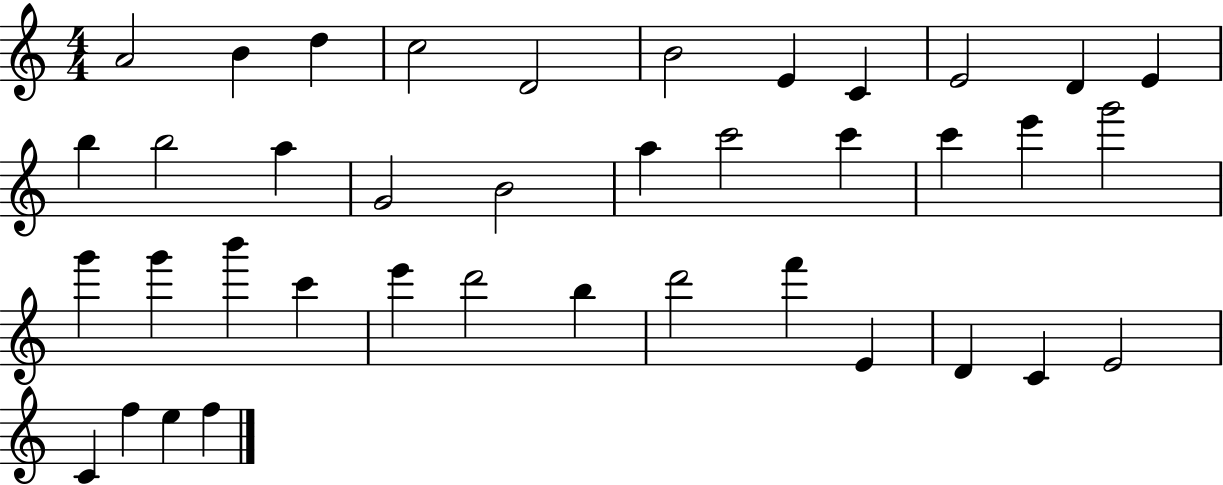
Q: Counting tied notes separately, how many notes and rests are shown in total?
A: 39